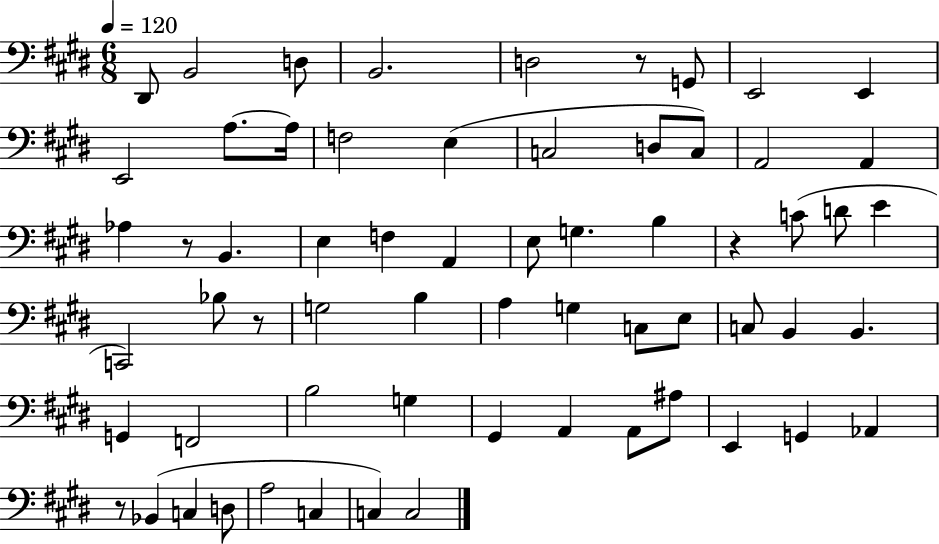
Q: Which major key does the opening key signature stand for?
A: E major